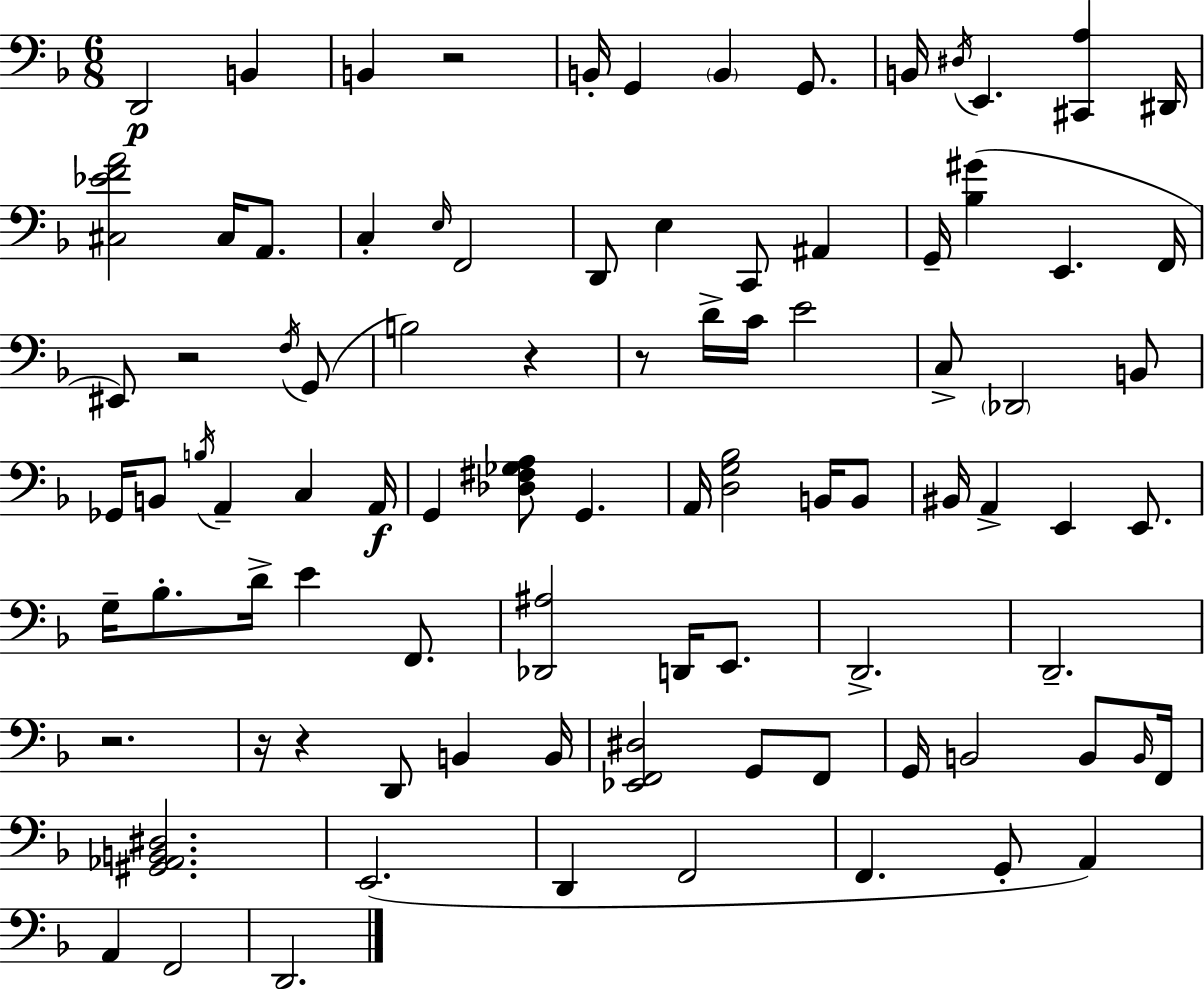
{
  \clef bass
  \numericTimeSignature
  \time 6/8
  \key f \major
  d,2\p b,4 | b,4 r2 | b,16-. g,4 \parenthesize b,4 g,8. | b,16 \acciaccatura { dis16 } e,4. <cis, a>4 dis,16 | \break <cis ees' f' a'>2 cis16 a,8. | c4-. \grace { e16 } f,2 | d,8 e4 c,8 ais,4 | g,16-- <bes gis'>4( e,4. f,16 | \break eis,8) r2 \acciaccatura { f16 }( g,8 | b2) r4 | r8 d'16-> c'16 e'2 | c8-> \parenthesize des,2 b,8 | \break ges,16 b,8 \acciaccatura { b16 } a,4-- c4 a,16\f | g,4 <des fis ges a>8 g,4. | a,16 <d g bes>2 b,16 b,8 | bis,16 a,4-> e,4 e,8. | \break g16-- bes8.-. d'16-> e'4 f,8. | <des, ais>2 d,16 e,8. | d,2.-> | d,2.-- | \break r2. | r16 r4 d,8 b,4 b,16 | <ees, f, dis>2 g,8 f,8 | g,16 b,2 b,8 \grace { b,16 } f,16 | \break <gis, aes, b, dis>2. | e,2.( | d,4 f,2 | f,4. g,8-. a,4) | \break a,4 f,2 | d,2. | \bar "|."
}